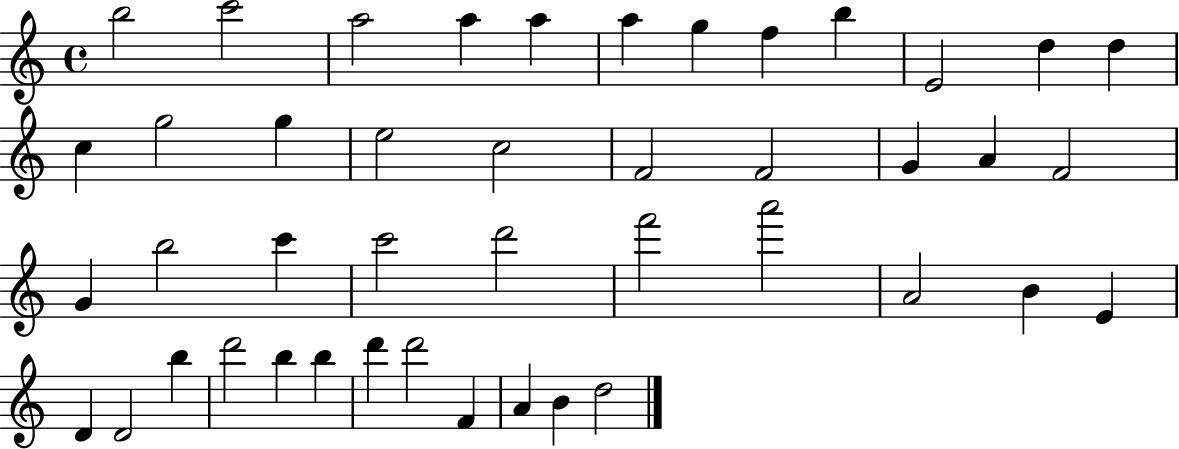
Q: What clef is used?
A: treble